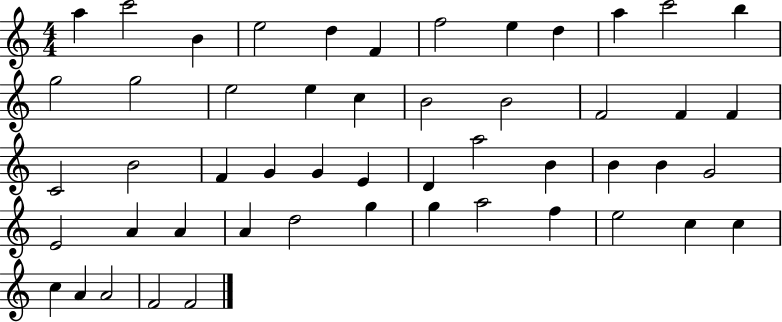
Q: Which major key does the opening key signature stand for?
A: C major